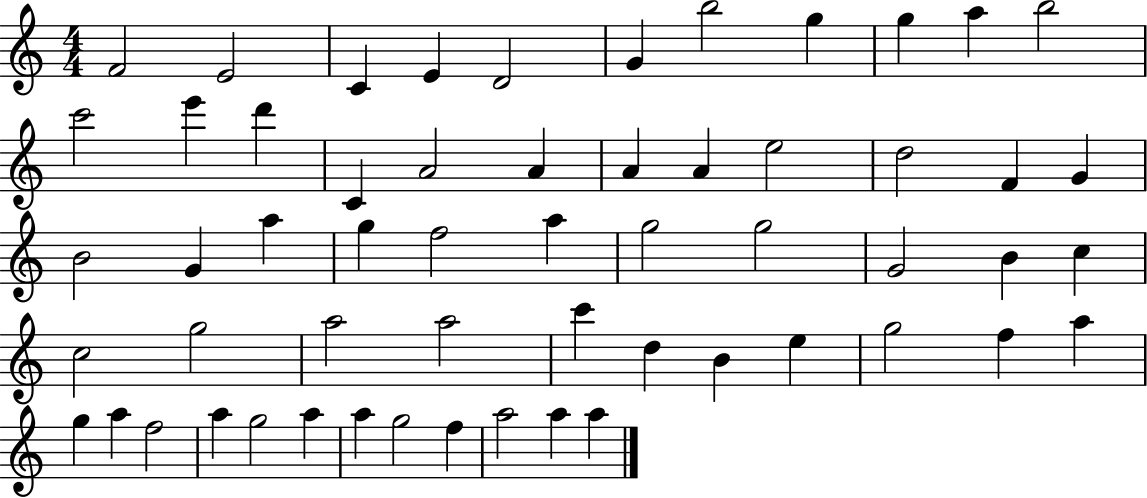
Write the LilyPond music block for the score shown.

{
  \clef treble
  \numericTimeSignature
  \time 4/4
  \key c \major
  f'2 e'2 | c'4 e'4 d'2 | g'4 b''2 g''4 | g''4 a''4 b''2 | \break c'''2 e'''4 d'''4 | c'4 a'2 a'4 | a'4 a'4 e''2 | d''2 f'4 g'4 | \break b'2 g'4 a''4 | g''4 f''2 a''4 | g''2 g''2 | g'2 b'4 c''4 | \break c''2 g''2 | a''2 a''2 | c'''4 d''4 b'4 e''4 | g''2 f''4 a''4 | \break g''4 a''4 f''2 | a''4 g''2 a''4 | a''4 g''2 f''4 | a''2 a''4 a''4 | \break \bar "|."
}